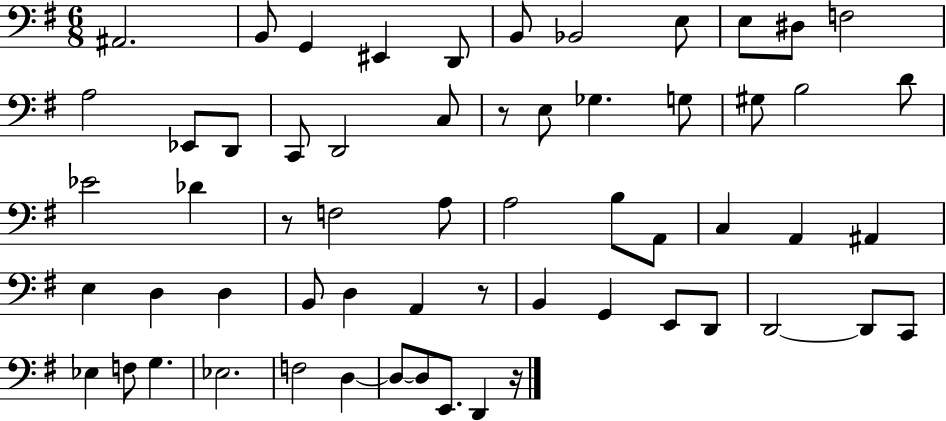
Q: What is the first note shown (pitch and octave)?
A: A#2